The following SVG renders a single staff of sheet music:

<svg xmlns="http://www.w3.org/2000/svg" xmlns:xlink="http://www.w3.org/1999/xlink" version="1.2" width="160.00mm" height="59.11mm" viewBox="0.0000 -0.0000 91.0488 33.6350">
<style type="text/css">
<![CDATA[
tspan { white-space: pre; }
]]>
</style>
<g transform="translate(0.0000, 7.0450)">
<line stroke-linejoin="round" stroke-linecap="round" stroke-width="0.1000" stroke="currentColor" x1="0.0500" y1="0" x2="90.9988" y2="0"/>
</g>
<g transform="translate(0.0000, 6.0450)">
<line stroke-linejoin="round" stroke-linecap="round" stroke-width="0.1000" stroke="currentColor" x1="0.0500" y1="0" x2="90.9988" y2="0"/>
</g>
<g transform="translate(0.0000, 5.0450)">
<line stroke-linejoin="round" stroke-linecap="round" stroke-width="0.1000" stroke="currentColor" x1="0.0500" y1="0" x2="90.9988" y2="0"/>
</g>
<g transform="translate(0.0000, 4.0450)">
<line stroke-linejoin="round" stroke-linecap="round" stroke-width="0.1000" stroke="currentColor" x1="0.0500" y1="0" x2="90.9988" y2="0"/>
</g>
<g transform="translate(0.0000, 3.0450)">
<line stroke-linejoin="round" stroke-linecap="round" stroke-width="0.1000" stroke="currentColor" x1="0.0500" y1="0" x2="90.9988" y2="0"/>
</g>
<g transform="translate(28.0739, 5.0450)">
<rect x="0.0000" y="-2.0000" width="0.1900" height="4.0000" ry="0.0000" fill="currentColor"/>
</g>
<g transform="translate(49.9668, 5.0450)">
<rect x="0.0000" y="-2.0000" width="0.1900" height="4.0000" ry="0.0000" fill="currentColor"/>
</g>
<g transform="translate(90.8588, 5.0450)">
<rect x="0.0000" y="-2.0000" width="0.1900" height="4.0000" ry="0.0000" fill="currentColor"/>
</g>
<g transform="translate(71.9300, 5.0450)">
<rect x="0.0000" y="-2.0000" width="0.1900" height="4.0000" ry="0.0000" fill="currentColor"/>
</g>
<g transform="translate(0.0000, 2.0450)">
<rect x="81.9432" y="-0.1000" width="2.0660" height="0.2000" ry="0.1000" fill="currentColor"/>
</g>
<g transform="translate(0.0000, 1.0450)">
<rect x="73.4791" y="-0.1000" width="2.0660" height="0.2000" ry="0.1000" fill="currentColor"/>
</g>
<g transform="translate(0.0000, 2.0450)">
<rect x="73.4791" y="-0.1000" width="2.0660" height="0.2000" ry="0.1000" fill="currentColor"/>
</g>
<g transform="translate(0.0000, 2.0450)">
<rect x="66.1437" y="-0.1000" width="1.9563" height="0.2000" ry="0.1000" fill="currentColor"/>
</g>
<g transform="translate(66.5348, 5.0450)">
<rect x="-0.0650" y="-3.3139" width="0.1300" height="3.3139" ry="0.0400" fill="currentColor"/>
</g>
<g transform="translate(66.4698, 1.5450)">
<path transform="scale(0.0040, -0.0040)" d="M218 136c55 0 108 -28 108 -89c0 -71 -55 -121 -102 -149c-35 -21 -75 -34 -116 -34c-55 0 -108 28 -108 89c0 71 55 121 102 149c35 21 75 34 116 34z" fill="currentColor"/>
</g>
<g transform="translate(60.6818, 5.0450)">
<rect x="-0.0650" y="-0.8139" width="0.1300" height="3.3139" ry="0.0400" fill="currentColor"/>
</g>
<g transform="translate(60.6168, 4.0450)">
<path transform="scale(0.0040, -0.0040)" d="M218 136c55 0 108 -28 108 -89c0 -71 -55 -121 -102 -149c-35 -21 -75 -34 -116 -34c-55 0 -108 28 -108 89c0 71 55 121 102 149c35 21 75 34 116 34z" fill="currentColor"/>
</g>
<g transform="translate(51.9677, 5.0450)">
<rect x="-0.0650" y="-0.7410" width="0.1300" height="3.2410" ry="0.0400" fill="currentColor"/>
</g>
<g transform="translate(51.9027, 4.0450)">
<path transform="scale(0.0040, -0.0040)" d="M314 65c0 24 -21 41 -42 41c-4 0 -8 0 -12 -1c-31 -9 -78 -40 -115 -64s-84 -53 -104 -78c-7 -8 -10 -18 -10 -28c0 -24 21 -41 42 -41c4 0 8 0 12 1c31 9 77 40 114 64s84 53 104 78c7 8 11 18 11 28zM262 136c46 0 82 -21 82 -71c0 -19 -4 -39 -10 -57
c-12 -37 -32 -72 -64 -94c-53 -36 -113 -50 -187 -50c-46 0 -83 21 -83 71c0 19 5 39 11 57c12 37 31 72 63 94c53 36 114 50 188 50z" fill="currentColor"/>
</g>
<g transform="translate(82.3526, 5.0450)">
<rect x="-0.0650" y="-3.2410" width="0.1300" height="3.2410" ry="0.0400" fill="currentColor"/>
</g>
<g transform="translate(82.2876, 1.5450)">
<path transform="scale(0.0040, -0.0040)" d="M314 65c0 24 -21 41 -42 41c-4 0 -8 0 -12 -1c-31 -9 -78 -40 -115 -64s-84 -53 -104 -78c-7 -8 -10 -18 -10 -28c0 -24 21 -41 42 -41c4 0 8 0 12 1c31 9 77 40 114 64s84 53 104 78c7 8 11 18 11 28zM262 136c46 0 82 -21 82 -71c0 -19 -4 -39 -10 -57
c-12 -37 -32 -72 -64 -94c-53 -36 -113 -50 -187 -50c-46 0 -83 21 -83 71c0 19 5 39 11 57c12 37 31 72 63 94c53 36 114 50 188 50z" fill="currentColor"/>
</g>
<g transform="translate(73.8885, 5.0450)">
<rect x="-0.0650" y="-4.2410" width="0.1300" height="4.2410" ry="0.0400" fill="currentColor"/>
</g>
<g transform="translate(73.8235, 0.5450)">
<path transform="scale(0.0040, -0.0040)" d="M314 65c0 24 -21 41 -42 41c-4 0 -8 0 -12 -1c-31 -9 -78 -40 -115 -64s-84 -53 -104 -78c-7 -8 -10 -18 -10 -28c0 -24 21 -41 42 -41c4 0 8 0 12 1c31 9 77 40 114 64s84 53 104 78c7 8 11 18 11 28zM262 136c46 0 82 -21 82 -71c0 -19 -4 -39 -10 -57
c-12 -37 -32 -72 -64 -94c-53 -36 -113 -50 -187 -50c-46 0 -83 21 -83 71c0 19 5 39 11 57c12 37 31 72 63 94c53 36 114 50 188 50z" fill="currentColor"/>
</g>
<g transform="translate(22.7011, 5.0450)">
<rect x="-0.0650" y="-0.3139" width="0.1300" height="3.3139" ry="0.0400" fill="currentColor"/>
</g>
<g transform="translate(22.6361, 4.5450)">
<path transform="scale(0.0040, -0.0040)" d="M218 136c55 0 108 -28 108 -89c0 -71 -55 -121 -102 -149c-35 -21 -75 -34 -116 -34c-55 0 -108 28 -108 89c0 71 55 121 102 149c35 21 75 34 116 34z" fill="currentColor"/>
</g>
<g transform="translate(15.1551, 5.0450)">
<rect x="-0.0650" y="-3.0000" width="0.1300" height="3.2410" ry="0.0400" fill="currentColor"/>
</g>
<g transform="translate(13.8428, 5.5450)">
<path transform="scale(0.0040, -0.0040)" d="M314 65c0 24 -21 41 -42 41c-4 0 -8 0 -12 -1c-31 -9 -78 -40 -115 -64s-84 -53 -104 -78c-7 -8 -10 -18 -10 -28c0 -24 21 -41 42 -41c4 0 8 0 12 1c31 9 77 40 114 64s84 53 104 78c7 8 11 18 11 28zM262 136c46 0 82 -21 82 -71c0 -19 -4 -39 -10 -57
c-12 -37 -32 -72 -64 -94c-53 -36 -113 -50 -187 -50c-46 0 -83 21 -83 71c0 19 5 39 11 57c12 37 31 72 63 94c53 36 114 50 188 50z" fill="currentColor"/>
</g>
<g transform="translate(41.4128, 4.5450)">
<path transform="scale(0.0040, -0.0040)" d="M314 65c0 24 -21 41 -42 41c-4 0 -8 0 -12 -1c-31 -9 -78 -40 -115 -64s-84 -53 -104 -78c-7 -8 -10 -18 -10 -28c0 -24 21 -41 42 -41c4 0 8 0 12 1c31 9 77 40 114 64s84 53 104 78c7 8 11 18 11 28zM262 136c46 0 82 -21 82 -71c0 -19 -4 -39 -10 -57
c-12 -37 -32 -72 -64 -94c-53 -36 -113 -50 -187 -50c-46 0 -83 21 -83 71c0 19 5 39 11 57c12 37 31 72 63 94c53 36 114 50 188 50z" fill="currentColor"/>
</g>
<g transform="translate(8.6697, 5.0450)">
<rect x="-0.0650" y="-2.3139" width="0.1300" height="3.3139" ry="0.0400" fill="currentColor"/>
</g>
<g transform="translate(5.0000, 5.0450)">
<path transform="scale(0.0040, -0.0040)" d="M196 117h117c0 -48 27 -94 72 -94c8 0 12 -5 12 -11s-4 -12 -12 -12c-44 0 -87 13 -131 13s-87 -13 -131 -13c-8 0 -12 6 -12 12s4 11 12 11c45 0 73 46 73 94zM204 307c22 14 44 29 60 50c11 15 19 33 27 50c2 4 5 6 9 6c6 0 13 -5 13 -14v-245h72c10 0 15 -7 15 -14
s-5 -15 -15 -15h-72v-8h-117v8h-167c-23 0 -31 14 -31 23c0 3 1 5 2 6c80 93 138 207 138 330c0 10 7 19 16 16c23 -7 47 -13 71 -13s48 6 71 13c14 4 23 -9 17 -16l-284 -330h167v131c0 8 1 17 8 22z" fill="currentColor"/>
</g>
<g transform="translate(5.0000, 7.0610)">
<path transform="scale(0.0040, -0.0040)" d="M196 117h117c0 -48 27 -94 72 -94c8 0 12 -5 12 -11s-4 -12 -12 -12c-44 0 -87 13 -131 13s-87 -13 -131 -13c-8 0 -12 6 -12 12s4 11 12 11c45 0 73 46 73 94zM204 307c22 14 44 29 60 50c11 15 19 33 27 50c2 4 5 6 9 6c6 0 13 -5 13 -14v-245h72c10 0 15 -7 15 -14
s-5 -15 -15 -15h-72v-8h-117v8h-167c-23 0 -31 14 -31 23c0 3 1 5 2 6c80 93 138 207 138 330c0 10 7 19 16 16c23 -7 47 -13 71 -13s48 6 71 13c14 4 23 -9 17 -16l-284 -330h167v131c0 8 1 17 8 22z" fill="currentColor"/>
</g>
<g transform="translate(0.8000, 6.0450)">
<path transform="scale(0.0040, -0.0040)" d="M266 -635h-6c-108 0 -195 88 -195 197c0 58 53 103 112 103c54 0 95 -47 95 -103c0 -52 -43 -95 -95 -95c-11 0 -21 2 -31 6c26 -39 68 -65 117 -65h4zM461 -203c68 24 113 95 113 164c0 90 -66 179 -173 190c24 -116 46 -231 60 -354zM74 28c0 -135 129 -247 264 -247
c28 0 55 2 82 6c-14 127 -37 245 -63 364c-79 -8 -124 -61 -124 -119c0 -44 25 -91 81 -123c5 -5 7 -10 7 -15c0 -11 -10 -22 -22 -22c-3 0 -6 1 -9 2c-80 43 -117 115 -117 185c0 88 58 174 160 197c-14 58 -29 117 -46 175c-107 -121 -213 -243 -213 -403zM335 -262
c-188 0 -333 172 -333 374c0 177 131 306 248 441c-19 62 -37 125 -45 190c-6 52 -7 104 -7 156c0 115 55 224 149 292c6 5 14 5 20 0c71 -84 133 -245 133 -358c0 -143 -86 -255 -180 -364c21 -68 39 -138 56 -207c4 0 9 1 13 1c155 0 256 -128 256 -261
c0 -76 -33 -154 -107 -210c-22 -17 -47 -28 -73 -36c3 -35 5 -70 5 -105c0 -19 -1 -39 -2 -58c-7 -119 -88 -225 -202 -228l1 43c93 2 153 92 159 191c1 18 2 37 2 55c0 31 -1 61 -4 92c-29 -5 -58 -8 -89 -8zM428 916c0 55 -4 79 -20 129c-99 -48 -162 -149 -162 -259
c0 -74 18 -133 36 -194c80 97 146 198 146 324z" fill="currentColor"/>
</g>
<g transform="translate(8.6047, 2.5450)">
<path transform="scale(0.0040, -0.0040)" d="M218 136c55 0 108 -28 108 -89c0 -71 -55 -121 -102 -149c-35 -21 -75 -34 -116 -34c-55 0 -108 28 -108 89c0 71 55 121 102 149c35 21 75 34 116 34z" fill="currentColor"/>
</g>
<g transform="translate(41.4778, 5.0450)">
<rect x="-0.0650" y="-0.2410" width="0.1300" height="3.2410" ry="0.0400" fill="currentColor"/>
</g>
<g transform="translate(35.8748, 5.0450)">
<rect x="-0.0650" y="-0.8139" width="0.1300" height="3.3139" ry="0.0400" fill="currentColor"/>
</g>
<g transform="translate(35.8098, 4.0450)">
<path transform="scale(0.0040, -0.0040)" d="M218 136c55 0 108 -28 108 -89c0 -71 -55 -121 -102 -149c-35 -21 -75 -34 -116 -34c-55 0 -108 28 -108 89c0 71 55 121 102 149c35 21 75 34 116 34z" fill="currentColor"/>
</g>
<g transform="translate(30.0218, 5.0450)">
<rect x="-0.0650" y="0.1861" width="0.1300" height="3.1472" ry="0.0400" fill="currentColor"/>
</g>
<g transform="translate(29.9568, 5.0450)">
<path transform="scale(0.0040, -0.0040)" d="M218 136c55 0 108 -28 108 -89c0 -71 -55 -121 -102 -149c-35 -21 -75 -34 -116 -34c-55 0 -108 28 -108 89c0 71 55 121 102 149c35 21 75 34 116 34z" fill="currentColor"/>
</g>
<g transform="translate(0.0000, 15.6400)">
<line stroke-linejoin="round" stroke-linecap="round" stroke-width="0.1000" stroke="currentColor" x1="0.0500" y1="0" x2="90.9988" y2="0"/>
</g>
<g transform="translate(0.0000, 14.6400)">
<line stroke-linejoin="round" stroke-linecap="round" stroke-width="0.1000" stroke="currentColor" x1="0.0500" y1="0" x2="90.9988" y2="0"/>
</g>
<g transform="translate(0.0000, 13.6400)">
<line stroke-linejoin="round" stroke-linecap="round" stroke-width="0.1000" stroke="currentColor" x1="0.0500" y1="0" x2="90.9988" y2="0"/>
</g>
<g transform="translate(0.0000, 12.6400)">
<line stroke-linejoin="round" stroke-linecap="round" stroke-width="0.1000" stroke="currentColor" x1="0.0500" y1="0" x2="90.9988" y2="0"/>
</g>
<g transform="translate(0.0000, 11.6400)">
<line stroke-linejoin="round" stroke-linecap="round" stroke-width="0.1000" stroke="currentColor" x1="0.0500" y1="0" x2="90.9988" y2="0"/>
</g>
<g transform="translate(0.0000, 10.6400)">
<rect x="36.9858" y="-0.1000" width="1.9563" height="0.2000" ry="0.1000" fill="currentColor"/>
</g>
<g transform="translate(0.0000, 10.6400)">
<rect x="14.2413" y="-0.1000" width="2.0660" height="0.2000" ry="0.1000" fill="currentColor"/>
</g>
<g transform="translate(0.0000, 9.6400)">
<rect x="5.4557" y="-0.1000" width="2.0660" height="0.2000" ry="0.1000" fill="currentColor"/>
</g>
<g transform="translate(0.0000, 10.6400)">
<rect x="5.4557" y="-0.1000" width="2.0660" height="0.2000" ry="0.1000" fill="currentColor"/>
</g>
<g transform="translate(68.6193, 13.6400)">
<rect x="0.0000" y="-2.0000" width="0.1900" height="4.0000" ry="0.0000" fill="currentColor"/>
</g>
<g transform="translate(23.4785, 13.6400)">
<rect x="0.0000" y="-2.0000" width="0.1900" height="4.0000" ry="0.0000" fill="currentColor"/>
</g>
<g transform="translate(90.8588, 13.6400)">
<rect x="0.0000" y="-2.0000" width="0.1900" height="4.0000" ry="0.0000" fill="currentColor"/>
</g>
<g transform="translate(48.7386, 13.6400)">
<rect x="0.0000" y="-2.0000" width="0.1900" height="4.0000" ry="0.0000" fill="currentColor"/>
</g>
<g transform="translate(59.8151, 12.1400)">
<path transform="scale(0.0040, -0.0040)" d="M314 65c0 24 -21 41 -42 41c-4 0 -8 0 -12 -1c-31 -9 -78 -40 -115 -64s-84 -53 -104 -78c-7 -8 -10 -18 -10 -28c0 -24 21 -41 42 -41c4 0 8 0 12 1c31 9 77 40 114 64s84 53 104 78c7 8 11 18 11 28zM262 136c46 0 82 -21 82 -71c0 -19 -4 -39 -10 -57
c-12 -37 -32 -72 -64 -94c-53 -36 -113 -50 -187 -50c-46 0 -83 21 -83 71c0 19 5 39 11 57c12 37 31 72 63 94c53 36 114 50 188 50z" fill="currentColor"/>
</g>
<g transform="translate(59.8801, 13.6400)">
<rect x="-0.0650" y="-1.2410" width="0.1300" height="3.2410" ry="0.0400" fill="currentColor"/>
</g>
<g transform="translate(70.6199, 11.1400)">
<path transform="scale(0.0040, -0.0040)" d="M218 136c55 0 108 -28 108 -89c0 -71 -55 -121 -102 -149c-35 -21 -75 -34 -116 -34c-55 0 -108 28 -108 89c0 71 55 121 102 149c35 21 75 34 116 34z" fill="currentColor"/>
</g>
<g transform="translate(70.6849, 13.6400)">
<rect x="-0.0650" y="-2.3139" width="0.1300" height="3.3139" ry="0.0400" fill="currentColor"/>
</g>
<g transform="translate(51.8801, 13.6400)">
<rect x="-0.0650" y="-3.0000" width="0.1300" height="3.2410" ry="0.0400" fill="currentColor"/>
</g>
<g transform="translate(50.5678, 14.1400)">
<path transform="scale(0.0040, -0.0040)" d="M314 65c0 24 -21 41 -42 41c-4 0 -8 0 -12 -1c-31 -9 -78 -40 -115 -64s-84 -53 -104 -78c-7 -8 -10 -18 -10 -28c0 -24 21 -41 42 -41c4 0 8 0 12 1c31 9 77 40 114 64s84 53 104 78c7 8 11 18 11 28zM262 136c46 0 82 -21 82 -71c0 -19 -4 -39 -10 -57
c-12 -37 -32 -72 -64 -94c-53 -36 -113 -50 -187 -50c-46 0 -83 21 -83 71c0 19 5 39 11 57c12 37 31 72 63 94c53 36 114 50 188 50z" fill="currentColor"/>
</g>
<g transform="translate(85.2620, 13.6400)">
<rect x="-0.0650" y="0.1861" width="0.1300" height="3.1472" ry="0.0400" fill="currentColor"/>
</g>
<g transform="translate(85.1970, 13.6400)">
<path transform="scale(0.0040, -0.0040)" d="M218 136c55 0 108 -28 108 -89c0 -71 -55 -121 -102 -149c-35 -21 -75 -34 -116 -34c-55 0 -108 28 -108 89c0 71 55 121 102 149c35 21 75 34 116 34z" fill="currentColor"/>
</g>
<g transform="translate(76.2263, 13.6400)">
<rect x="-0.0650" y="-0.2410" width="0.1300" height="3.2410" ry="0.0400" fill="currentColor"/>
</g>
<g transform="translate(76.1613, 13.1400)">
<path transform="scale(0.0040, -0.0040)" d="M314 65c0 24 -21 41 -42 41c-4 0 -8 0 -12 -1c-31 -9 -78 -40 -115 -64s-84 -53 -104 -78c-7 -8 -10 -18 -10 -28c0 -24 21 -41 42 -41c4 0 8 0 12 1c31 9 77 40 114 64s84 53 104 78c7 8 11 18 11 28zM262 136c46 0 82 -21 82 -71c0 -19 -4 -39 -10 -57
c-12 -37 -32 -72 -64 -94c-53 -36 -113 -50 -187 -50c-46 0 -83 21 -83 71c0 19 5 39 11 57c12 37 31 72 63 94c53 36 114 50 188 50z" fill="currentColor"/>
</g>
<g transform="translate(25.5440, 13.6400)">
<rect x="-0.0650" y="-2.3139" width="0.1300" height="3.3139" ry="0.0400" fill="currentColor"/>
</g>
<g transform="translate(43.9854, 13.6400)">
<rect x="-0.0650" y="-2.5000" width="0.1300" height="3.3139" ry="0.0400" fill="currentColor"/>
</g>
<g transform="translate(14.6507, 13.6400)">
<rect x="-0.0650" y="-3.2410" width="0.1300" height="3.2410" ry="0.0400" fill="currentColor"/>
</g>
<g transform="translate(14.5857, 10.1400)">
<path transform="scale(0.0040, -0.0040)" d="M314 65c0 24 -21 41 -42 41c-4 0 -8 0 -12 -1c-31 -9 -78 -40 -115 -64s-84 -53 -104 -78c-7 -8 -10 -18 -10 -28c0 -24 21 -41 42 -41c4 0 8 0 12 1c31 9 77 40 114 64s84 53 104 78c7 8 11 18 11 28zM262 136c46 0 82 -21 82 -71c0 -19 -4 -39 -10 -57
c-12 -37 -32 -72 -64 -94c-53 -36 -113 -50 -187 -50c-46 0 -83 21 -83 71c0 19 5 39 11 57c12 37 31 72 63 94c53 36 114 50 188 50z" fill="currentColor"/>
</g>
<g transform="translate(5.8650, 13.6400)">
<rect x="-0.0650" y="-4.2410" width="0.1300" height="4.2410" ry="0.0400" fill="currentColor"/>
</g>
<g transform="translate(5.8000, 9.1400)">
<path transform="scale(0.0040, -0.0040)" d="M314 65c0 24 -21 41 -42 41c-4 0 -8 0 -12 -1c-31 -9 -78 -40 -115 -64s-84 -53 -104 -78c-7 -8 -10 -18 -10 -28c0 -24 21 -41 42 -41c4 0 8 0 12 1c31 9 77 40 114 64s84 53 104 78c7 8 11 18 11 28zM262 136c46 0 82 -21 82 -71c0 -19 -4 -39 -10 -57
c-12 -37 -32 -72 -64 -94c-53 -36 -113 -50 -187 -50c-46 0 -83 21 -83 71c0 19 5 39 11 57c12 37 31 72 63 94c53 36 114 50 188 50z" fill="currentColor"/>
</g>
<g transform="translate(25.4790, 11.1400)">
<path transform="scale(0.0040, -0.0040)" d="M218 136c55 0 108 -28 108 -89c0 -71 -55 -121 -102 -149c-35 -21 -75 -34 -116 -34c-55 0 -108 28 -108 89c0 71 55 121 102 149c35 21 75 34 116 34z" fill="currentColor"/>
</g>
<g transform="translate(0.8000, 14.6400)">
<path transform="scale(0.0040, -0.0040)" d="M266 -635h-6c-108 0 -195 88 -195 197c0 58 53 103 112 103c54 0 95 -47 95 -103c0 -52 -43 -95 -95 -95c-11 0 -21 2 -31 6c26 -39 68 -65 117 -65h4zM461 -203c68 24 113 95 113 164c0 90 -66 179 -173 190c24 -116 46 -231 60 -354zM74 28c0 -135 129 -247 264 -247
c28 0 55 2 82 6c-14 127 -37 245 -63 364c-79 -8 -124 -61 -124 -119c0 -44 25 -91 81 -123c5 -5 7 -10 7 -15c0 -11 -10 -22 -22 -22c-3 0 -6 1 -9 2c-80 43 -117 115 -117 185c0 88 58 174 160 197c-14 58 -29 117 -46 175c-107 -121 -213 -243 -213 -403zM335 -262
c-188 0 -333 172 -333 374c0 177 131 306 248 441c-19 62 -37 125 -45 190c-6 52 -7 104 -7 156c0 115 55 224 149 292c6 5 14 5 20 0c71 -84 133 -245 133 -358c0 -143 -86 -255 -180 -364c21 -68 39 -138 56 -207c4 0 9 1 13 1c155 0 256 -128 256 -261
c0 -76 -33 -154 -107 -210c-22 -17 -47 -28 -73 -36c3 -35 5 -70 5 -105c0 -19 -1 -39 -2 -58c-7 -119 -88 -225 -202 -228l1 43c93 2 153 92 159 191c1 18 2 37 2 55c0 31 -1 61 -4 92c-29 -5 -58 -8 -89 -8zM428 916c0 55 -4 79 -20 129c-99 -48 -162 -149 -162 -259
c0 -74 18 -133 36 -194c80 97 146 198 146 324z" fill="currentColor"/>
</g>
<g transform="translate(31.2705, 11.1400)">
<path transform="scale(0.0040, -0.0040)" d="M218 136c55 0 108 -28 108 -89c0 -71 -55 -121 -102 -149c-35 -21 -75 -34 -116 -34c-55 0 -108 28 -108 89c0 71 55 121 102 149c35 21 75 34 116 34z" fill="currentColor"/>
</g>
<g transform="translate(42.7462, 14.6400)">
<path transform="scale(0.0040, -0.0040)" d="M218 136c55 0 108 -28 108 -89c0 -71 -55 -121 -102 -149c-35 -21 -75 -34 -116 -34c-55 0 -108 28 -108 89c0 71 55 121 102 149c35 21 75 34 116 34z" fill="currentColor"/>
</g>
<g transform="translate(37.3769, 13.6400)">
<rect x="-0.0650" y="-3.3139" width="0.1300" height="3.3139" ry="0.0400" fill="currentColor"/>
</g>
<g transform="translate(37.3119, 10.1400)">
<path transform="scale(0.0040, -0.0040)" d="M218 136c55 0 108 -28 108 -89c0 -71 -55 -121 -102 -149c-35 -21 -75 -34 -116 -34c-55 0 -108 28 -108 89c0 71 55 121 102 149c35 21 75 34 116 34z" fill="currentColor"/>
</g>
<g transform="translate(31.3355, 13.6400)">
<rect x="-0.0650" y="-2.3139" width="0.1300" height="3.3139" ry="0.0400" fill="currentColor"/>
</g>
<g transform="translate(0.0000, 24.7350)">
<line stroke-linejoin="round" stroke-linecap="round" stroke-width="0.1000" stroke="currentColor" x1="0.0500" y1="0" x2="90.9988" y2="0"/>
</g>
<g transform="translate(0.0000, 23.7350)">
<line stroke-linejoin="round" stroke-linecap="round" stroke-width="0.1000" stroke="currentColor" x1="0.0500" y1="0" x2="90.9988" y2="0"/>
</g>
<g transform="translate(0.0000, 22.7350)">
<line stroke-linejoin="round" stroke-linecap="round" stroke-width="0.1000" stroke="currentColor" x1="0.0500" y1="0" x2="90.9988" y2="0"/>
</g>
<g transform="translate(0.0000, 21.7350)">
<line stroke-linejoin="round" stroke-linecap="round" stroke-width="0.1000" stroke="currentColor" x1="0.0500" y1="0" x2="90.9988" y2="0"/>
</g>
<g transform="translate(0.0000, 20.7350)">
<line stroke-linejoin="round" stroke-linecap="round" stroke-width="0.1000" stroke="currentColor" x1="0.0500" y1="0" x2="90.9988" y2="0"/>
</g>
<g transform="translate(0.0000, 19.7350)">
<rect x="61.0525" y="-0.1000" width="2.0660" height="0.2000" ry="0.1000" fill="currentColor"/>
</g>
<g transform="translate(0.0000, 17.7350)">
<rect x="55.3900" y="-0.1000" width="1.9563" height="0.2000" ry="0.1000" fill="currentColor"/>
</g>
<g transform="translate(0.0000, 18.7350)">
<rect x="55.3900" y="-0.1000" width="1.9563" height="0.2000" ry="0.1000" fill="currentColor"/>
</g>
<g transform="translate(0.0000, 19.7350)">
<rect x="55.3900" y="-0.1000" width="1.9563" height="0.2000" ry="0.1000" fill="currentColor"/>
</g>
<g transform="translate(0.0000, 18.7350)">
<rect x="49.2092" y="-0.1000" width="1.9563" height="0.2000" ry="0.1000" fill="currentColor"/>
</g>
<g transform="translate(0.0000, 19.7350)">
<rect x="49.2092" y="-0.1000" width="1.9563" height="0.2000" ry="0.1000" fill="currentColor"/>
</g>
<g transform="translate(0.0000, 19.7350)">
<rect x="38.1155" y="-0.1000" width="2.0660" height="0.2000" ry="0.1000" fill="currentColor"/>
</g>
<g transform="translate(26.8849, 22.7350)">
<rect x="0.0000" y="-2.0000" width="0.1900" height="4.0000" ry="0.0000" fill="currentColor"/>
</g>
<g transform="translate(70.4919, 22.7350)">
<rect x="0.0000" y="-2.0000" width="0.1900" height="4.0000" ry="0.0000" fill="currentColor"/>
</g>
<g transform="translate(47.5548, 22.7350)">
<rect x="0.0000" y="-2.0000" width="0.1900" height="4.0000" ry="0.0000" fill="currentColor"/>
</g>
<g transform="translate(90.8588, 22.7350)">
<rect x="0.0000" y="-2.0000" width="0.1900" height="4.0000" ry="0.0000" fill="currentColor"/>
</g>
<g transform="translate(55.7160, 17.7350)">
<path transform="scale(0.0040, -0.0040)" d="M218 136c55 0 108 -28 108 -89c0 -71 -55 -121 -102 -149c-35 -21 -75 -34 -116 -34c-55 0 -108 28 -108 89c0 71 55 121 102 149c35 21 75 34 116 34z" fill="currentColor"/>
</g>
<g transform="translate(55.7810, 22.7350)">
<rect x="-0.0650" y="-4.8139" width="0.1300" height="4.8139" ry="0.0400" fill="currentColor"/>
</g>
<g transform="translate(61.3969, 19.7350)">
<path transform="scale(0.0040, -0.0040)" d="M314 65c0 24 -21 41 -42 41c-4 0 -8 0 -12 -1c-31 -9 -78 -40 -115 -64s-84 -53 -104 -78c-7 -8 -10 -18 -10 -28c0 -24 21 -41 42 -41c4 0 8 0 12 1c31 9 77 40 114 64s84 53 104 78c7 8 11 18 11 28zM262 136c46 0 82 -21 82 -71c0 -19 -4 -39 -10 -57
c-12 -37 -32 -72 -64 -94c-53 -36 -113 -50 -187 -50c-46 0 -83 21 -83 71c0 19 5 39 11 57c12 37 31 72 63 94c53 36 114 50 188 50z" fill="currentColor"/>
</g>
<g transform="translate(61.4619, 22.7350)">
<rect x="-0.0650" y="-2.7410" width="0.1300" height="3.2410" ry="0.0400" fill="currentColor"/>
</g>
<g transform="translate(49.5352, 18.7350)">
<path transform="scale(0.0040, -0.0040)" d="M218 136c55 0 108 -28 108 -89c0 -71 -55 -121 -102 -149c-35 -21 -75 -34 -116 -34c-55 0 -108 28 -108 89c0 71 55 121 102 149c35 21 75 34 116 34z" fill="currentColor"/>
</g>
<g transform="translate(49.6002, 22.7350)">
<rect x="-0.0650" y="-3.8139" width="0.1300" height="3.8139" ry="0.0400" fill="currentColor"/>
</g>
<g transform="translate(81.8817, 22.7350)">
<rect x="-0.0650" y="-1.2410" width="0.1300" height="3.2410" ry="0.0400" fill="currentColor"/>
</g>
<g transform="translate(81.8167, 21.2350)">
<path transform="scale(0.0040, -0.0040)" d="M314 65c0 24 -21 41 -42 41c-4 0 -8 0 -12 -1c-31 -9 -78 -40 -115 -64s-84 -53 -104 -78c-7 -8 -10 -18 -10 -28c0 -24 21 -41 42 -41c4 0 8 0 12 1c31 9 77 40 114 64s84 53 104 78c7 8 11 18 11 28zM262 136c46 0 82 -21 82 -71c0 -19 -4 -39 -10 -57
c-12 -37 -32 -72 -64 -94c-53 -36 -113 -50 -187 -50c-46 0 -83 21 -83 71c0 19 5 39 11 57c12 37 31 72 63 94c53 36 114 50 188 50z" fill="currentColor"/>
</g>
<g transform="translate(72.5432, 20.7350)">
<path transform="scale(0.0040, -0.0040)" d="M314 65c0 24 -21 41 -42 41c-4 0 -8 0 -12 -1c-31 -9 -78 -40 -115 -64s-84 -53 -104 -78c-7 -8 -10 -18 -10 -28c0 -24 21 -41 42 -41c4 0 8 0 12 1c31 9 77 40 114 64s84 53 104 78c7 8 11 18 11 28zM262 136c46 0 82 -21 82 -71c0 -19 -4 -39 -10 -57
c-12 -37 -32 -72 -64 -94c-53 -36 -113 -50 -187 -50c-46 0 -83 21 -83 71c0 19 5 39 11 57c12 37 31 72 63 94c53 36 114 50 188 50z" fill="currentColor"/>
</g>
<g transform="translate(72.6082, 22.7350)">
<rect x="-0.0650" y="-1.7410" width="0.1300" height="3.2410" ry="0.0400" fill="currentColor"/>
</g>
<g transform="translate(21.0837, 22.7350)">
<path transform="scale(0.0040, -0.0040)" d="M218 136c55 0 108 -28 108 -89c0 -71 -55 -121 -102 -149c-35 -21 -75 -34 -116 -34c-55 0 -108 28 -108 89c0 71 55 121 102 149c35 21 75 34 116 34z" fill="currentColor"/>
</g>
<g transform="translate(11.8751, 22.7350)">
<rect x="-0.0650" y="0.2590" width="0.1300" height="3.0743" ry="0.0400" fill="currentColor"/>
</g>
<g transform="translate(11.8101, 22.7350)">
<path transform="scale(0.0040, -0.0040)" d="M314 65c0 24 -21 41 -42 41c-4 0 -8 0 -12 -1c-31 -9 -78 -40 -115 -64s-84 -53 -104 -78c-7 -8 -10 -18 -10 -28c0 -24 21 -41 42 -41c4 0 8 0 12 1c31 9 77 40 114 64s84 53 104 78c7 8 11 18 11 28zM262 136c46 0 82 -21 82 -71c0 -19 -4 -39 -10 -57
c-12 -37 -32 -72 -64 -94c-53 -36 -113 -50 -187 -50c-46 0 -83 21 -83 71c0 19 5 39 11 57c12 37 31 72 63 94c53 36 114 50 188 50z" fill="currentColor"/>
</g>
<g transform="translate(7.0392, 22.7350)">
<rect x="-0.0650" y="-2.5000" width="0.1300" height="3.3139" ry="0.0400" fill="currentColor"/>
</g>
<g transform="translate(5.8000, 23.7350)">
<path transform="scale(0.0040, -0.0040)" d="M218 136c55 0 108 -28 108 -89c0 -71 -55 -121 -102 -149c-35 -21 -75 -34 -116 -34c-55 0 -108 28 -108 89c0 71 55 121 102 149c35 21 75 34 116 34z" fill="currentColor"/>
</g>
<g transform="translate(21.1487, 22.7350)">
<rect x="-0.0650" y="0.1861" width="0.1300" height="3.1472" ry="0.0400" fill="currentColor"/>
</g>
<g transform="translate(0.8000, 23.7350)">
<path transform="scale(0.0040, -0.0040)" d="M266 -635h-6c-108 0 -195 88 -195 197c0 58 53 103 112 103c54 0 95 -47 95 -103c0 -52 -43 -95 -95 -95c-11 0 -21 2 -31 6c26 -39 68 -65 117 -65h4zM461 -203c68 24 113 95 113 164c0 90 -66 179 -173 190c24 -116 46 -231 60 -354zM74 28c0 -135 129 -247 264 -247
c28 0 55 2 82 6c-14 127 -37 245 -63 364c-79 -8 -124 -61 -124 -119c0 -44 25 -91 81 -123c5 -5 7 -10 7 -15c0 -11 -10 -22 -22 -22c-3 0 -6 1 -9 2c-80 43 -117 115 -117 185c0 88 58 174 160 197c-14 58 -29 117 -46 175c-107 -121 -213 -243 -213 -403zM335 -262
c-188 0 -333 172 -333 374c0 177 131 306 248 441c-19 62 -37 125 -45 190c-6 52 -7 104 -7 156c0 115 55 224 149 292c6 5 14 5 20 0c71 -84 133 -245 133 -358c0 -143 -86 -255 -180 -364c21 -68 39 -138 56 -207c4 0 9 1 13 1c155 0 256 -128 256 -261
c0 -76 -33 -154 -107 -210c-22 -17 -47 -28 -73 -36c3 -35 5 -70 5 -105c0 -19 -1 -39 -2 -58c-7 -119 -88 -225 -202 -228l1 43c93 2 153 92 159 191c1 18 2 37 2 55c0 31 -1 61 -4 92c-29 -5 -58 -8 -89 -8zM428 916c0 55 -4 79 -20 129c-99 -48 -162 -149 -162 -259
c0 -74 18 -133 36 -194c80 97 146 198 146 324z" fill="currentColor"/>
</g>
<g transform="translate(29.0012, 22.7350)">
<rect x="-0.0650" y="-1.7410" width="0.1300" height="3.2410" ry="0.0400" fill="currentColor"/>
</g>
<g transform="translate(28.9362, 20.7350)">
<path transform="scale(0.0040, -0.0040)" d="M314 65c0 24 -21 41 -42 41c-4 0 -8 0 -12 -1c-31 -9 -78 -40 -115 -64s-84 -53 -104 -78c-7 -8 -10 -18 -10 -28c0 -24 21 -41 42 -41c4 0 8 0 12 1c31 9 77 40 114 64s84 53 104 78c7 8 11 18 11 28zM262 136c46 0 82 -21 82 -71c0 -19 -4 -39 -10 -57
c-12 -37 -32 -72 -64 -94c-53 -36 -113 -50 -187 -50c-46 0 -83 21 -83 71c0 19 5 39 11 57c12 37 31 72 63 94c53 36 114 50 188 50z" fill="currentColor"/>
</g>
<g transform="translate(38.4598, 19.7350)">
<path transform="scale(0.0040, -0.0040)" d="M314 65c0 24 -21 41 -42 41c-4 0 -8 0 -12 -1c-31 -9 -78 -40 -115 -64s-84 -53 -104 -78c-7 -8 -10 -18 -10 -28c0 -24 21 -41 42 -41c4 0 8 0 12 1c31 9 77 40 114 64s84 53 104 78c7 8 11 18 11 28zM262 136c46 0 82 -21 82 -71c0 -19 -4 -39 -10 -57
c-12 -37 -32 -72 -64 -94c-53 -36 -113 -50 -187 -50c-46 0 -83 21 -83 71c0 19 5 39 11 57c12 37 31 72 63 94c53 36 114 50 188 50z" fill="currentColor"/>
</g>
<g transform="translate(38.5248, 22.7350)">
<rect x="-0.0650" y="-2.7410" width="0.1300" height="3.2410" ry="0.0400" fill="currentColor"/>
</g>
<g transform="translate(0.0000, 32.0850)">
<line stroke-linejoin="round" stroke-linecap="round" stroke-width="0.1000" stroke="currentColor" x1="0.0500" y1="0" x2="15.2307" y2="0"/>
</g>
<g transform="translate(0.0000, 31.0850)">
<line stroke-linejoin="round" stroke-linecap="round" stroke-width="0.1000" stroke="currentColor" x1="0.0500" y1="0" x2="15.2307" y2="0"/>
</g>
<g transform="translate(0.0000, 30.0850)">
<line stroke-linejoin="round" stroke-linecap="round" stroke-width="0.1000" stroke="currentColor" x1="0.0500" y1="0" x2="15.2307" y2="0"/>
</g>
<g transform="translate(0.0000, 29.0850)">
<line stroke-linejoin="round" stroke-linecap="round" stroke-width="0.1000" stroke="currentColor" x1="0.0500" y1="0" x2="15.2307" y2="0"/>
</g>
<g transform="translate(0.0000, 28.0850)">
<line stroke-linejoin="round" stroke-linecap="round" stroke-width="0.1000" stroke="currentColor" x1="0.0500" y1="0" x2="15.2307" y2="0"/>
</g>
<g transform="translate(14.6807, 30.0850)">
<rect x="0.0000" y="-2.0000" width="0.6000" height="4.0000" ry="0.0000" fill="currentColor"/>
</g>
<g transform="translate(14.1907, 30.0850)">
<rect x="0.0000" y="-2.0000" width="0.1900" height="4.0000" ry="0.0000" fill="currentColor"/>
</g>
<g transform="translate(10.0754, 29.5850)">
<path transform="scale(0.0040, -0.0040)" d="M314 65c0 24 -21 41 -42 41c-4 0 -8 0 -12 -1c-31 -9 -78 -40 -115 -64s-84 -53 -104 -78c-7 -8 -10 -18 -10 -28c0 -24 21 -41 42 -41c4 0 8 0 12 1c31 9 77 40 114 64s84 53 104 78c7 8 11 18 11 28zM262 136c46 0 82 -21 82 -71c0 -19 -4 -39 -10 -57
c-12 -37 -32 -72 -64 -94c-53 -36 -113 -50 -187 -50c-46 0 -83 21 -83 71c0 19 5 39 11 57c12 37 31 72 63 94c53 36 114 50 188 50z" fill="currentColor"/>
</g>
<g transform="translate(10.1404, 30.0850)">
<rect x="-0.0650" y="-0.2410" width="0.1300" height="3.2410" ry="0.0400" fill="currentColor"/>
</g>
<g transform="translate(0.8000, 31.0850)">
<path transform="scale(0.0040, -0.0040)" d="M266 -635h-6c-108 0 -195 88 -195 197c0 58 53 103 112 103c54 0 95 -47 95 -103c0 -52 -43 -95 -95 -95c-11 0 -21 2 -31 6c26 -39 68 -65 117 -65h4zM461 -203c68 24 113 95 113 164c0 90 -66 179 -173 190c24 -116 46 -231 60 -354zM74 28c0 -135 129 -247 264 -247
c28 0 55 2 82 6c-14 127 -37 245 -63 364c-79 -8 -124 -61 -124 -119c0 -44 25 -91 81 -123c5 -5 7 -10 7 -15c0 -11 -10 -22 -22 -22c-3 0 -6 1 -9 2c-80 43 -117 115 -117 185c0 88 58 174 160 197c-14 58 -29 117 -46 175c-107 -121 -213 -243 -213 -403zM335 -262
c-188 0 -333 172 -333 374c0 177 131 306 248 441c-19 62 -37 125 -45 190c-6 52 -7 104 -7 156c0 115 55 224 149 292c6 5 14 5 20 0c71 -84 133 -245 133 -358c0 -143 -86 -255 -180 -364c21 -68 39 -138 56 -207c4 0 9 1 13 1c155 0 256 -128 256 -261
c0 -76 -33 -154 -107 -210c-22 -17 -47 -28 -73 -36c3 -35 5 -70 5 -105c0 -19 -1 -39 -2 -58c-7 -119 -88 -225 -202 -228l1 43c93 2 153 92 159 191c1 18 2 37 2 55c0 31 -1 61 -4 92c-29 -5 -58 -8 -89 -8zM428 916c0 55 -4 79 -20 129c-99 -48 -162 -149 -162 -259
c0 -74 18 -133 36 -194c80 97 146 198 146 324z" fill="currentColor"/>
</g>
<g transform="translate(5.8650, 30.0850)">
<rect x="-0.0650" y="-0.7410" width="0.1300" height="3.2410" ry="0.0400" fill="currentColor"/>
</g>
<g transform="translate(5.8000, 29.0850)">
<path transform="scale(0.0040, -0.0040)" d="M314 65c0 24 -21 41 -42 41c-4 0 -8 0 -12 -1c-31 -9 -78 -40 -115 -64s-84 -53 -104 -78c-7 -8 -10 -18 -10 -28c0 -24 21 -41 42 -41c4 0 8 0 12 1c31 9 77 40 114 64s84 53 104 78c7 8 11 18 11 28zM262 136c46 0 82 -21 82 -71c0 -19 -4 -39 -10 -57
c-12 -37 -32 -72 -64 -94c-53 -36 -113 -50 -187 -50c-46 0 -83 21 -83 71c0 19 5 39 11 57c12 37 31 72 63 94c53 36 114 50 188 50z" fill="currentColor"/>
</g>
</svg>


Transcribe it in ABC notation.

X:1
T:
M:4/4
L:1/8
K:C
g2 A4 c2 | B2 d2 c4 | d4 d2 b2 | d'4 b4 |
d'4 b4 | g2 g2 b2 G2 | A4 e4 | g2 c4 B2 |
G2 B4 B2 | f4 a4 | c'2 e'2 a4 | f4 e4 |
d4 c4 |]